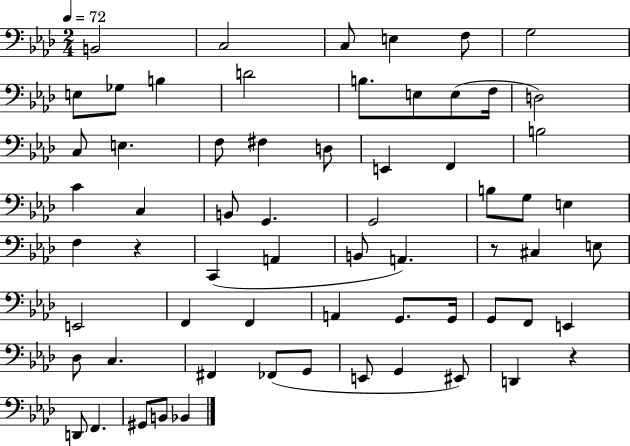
X:1
T:
M:2/4
L:1/8
Q:1/4=72
K:Ab clef=bass
=B,,4 | C,4 | C, =E,2 F, | G,4 |
=E, _G, =B,2 | =D4 | =B,3/2 =E, (=E, F,/2 | =D,4) |
C, =E,3 | F, ^F,2 =D, | =E,,2 F,,2 | =B,4 |
C2 C,2 | =B,, G,,3 | G,,4 | =B, G, =E,2 |
F,2 z2 | (C,,2 =A,,2 | =B,, =A,,3) | z ^C,2 =E, |
=E,,4 | F,,2 F,,2 | =A,,2 G,,3/2 G,,/2 | G,, F,, =E,,2 |
D, C,3 | ^F,,2 (_F,, G,, | =E,, G,,2 ^E,,) | =D,,2 z2 |
=D,, F,,3 | ^G,, =B,, _B,,2 |]